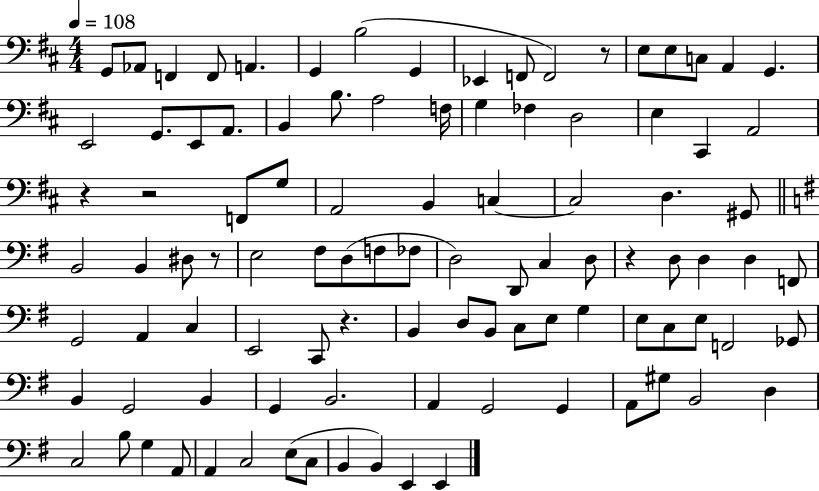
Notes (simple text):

G2/e Ab2/e F2/q F2/e A2/q. G2/q B3/h G2/q Eb2/q F2/e F2/h R/e E3/e E3/e C3/e A2/q G2/q. E2/h G2/e. E2/e A2/e. B2/q B3/e. A3/h F3/s G3/q Fb3/q D3/h E3/q C#2/q A2/h R/q R/h F2/e G3/e A2/h B2/q C3/q C3/h D3/q. G#2/e B2/h B2/q D#3/e R/e E3/h F#3/e D3/e F3/e Fb3/e D3/h D2/e C3/q D3/e R/q D3/e D3/q D3/q F2/e G2/h A2/q C3/q E2/h C2/e R/q. B2/q D3/e B2/e C3/e E3/e G3/q E3/e C3/e E3/e F2/h Gb2/e B2/q G2/h B2/q G2/q B2/h. A2/q G2/h G2/q A2/e G#3/e B2/h D3/q C3/h B3/e G3/q A2/e A2/q C3/h E3/e C3/e B2/q B2/q E2/q E2/q